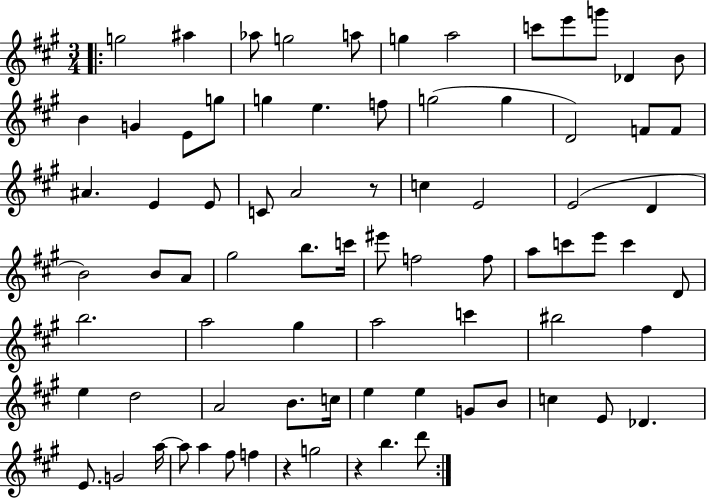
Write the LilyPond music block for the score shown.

{
  \clef treble
  \numericTimeSignature
  \time 3/4
  \key a \major
  \repeat volta 2 { \bar ".|:" g''2 ais''4 | aes''8 g''2 a''8 | g''4 a''2 | c'''8 e'''8 g'''8 des'4 b'8 | \break b'4 g'4 e'8 g''8 | g''4 e''4. f''8 | g''2( g''4 | d'2) f'8 f'8 | \break ais'4. e'4 e'8 | c'8 a'2 r8 | c''4 e'2 | e'2( d'4 | \break b'2) b'8 a'8 | gis''2 b''8. c'''16 | eis'''8 f''2 f''8 | a''8 c'''8 e'''8 c'''4 d'8 | \break b''2. | a''2 gis''4 | a''2 c'''4 | bis''2 fis''4 | \break e''4 d''2 | a'2 b'8. c''16 | e''4 e''4 g'8 b'8 | c''4 e'8 des'4. | \break e'8. g'2 a''16~ | a''8 a''4 fis''8 f''4 | r4 g''2 | r4 b''4. d'''8 | \break }
}